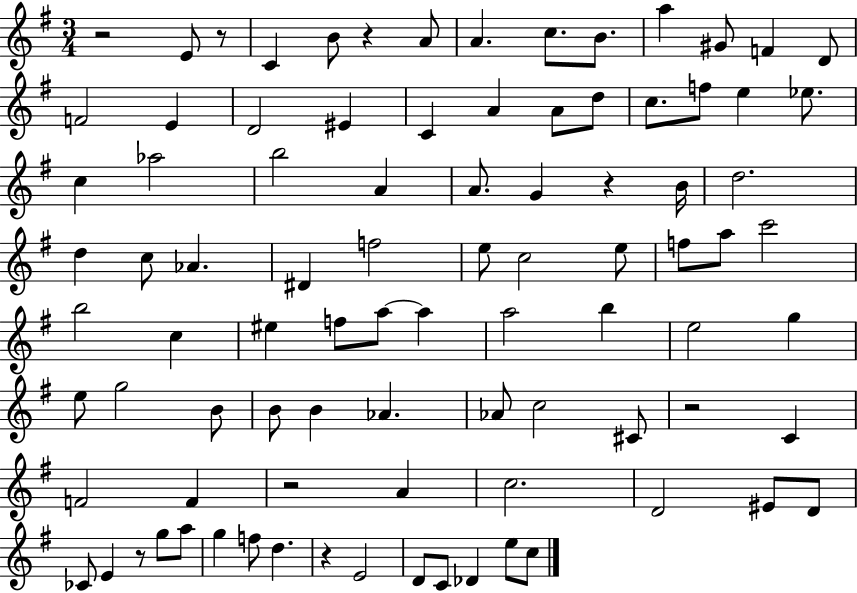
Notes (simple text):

R/h E4/e R/e C4/q B4/e R/q A4/e A4/q. C5/e. B4/e. A5/q G#4/e F4/q D4/e F4/h E4/q D4/h E#4/q C4/q A4/q A4/e D5/e C5/e. F5/e E5/q Eb5/e. C5/q Ab5/h B5/h A4/q A4/e. G4/q R/q B4/s D5/h. D5/q C5/e Ab4/q. D#4/q F5/h E5/e C5/h E5/e F5/e A5/e C6/h B5/h C5/q E#5/q F5/e A5/e A5/q A5/h B5/q E5/h G5/q E5/e G5/h B4/e B4/e B4/q Ab4/q. Ab4/e C5/h C#4/e R/h C4/q F4/h F4/q R/h A4/q C5/h. D4/h E#4/e D4/e Cb4/e E4/q R/e G5/e A5/e G5/q F5/e D5/q. R/q E4/h D4/e C4/e Db4/q E5/e C5/e